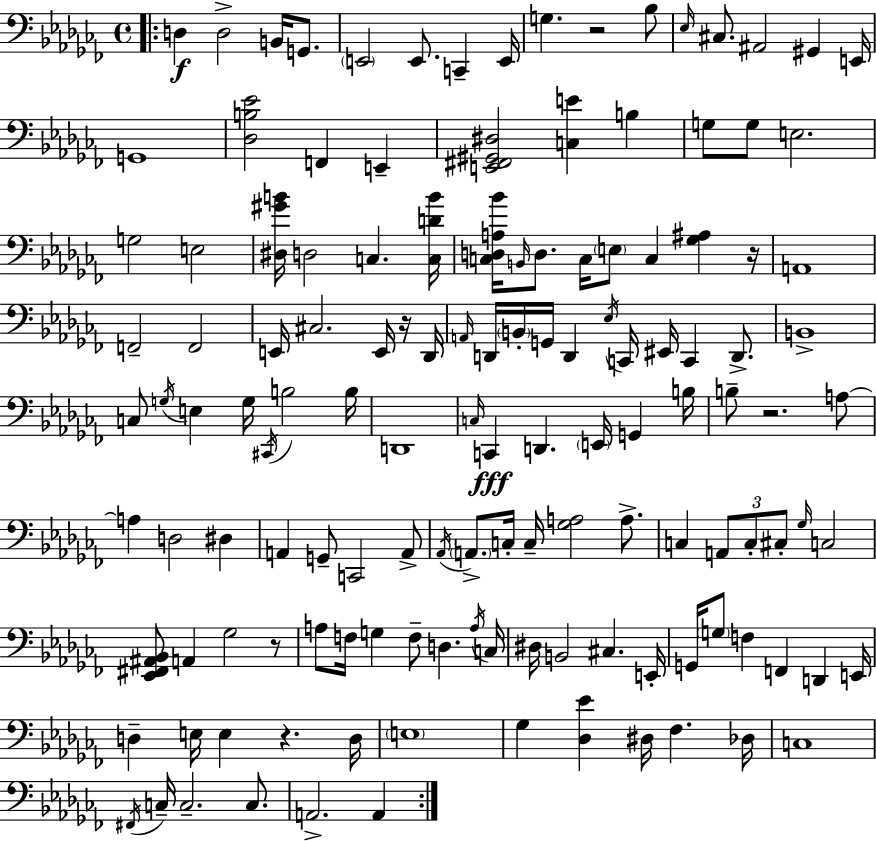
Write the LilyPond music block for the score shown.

{
  \clef bass
  \time 4/4
  \defaultTimeSignature
  \key aes \minor
  \repeat volta 2 { \bar ".|:" d4\f d2-> b,16 g,8. | \parenthesize e,2 e,8. c,4-- e,16 | g4. r2 bes8 | \grace { ees16 } cis8. ais,2 gis,4 e,16 | \break g,1 | <des b ees'>2 f,4 e,4-- | <e, fis, gis, dis>2 <c e'>4 b4 | g8 g8 e2. | \break g2 e2 | <dis gis' b'>16 d2 c4. <c d' b'>16 | <c d a bes'>16 \grace { b,16 } d8. c16 \parenthesize e8 c4 <ges ais>4 r16 | a,1 | \break f,2-- f,2 | e,16 cis2. e,16 r16 des,16 | \grace { a,16 } d,16 \parenthesize b,16-. g,16 d,4 \acciaccatura { ees16 } c,16 eis,16 c,4 d,8.-> | b,1-> | \break c8 \acciaccatura { g16 } e4 g16 \acciaccatura { cis,16 } b2 b16 | d,1 | \grace { c16 }\fff c,4 d,4. \parenthesize e,16 g,4 b16 | b8-- r2. a8~ | \break a4 d2 dis4 | a,4 g,8-- c,2 a,8-> | \acciaccatura { aes,16 } \parenthesize a,8.-> c16-. c16-- <ges a>2 a8.-> | c4 \tuplet 3/2 { a,8 c8-. cis8-. } \grace { ges16 } c2 | \break <ees, fis, ais, bes,>8 a,4 ges2 r8 | a8 f16 g4 f8-- d4. \acciaccatura { a16 } c16 | dis16 b,2 cis4. e,16-. | g,16 \parenthesize g8 f4 f,4 d,4 e,16 | \break d4-- e16 e4 r4. d16 | \parenthesize e1 | ges4 <des ees'>4 dis16 fes4. des16 | c1 | \break \acciaccatura { fis,16 } c16-- c2.-- c8. | a,2.-> a,4 | }
}